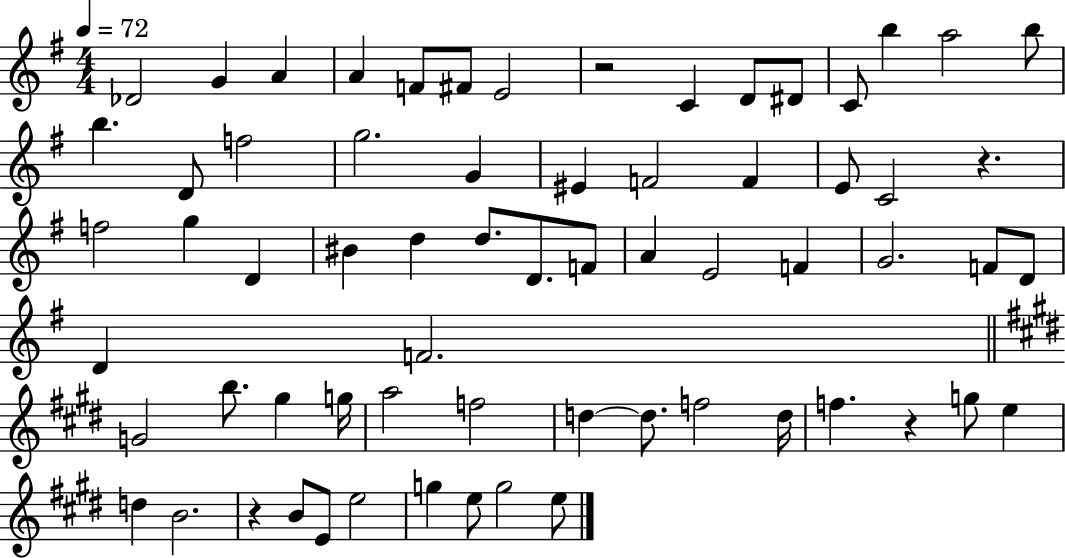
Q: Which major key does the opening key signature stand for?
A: G major